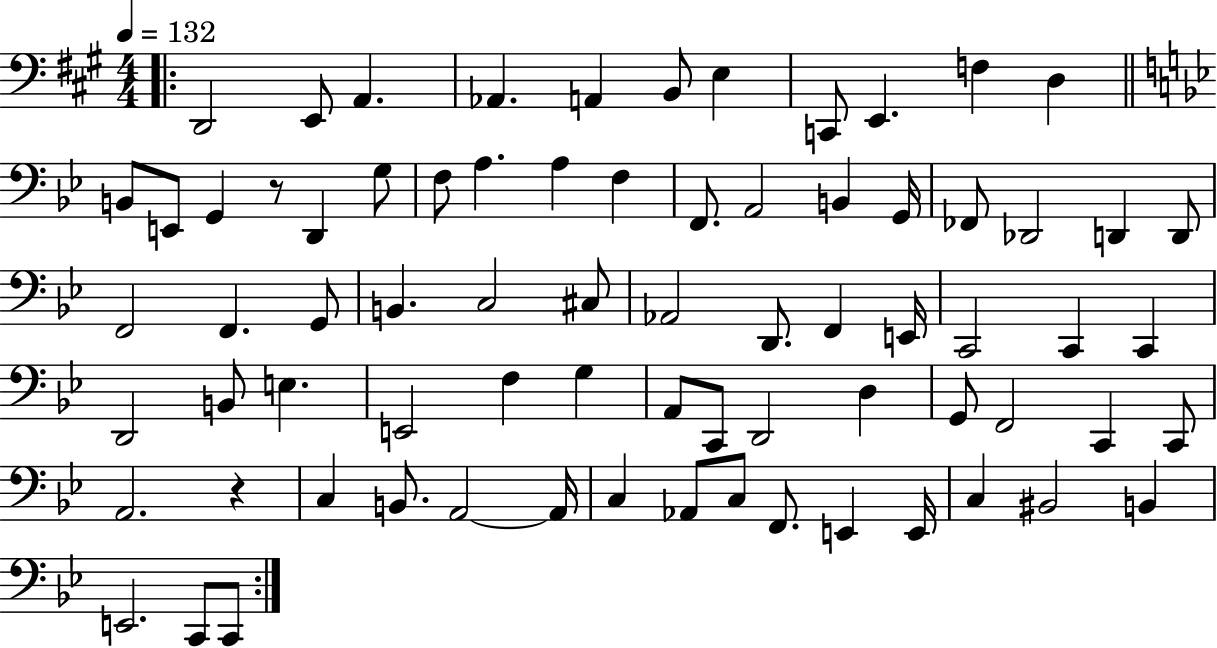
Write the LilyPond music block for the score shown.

{
  \clef bass
  \numericTimeSignature
  \time 4/4
  \key a \major
  \tempo 4 = 132
  \repeat volta 2 { \bar ".|:" d,2 e,8 a,4. | aes,4. a,4 b,8 e4 | c,8 e,4. f4 d4 | \bar "||" \break \key g \minor b,8 e,8 g,4 r8 d,4 g8 | f8 a4. a4 f4 | f,8. a,2 b,4 g,16 | fes,8 des,2 d,4 d,8 | \break f,2 f,4. g,8 | b,4. c2 cis8 | aes,2 d,8. f,4 e,16 | c,2 c,4 c,4 | \break d,2 b,8 e4. | e,2 f4 g4 | a,8 c,8 d,2 d4 | g,8 f,2 c,4 c,8 | \break a,2. r4 | c4 b,8. a,2~ a,16 | c4 aes,8 c8 f,8. e,4 e,16 | c4 bis,2 b,4 | \break e,2. c,8 c,8 | }
}